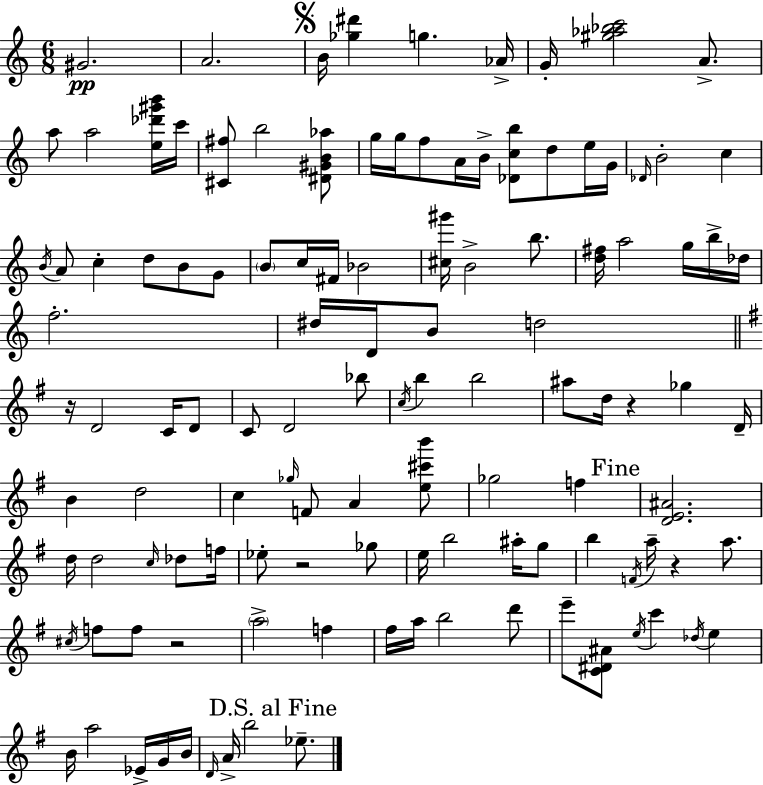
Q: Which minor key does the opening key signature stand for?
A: A minor